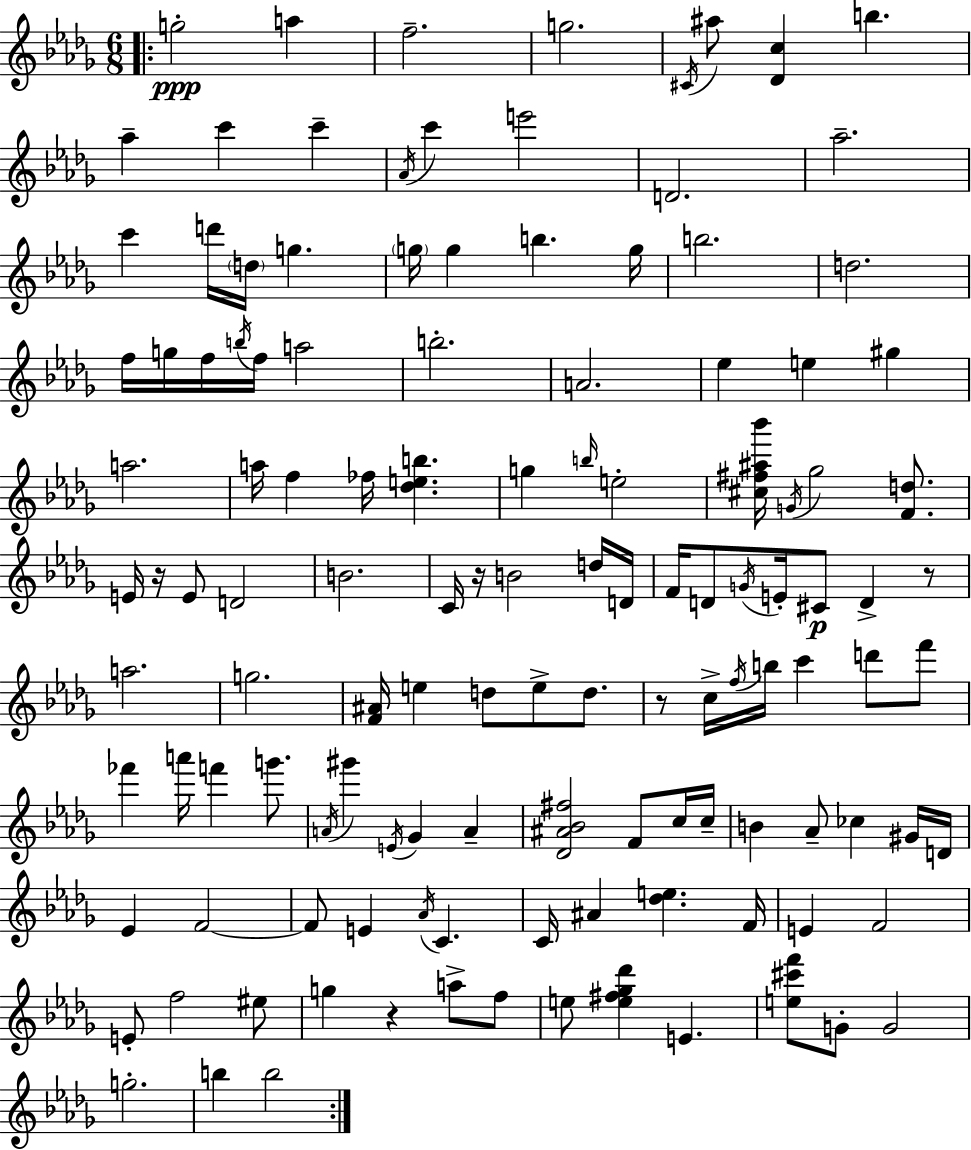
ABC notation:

X:1
T:
M:6/8
L:1/8
K:Bbm
|: !ppp!.=g4 =a2 | !tenuto!f6 | =g6 | {/^C/2} ^a [D=c]2 =b3 |
!tenuto!a2 c'2 !tenuto!c'2 | {/A/2} c'2 =e'4 | =D6 | !tenuto!a6 |
c'2 =d'/2 =d/2 =g3 | =g/2 =g2 =b3 =g/2 | =b6 | =d6 |
f/2 =g/2 f/2 {/=b/2} f/2 =a4 | .=b6 | =A6 | e2 =e2 ^g2 |
=a6 | =a/2 f2 _f/2 [d=e=b]3 | =g2 {=b/2} .=e4 | [^c^f^ab']/2 {/=G/2} _g4 [=F=d]3/2 |
=E/2 z/2 =E =D4 | =B6 | C/2 z/2 =B4 =d/2 =D/2 | F/2 =D {/=G/2} .=E/2 !p!^C !accent!=D2 z |
=a6 | =g6 | [F^A]/2 =e2 =d !accent!=e =d3/2 | z !accent!c/2 {/f/2} =b/2 c'2 =d' f' |
_f'2 =a'/2 =f'2 =g'3/2 | {/=A/2} ^g'2 {/=E/2} _G2 !tenuto!=A2 | [D^AB^f]4 =F c/2 !tenuto!c/2 | =B2 !tenuto!A _c2 ^G/2 =D/2 |
E2 F4- | F =E2 {/A/2} C3 | C/2 ^A2 [d=e]3 F/2 | =E2 F4 |
.=E f4 ^e | =g2 z2 !accent!=a f | =e [=e^fgd']2 =E3 | [=e^c'f'] .=G =G4 |
.=g6 | =b2 =b4 :|